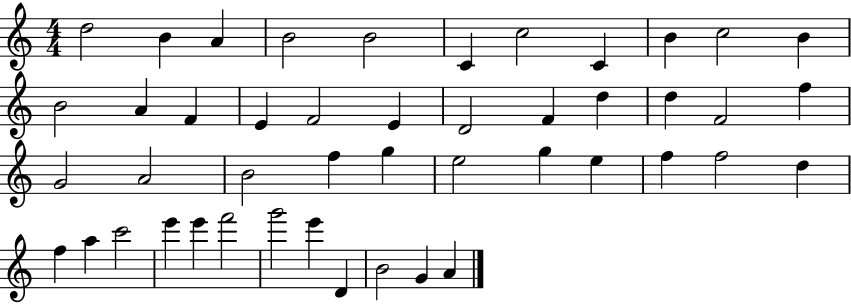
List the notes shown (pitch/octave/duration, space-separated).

D5/h B4/q A4/q B4/h B4/h C4/q C5/h C4/q B4/q C5/h B4/q B4/h A4/q F4/q E4/q F4/h E4/q D4/h F4/q D5/q D5/q F4/h F5/q G4/h A4/h B4/h F5/q G5/q E5/h G5/q E5/q F5/q F5/h D5/q F5/q A5/q C6/h E6/q E6/q F6/h G6/h E6/q D4/q B4/h G4/q A4/q